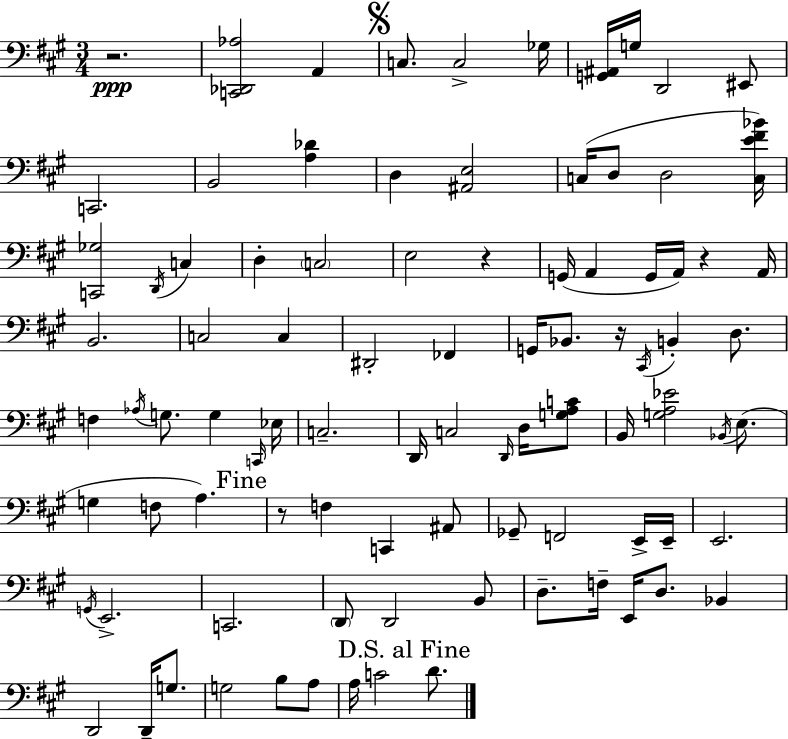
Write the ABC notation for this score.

X:1
T:
M:3/4
L:1/8
K:A clef=bass
!ppp!z6 | [=C,,_D,,_A,]4 =A,,2 !segno!| =C,3/2 !accent!=C,4 _G,/2 | [=G,,^A,,]/2 =G,/2 D,,4 ^E,, |
=C,,6 | B,,4 [A,_D]2 | D,2 [^A,,E,]4 | (=C,/2 D, D,4 [=C,EF_B]/2) |
[=C,,_G,]4 {/D,,/2} =C,2 | .D,2 =C,4 | E,4 z2 | (=G,,/2 A,,2 =G,,/2 A,,/2) z2 A,,/2 |
B,,6 | =C,4 =C,2 | .^D,,4 _F,,2 | =G,,/2 _B,,3/2 z/2 {/C,,/2} .=B,,2 D,3/2 |
=F,2 {/_A,/2} =G,3/2 =G,2 {=C,,/2} _E,/2 | !tenuto!=C,6 | D,,/2 =C,4 {D,,/2} D,/2 [=G,A,=C] | B,,/2 [=G,A,_E]4 {/_B,,/2} (=E,3/2 |
=G,2 =F, A,3) "^Fine"| z =F,2 =C,,2 ^A,, | !tenuto!_G,, =F,,4 !accent!E,,/2 !tenuto!E,,/2 | E,,6 |
{/=G,,/2} !accent!E,,6 | =C,,6 | D,, D,,4 B,, | !tenuto!D,3/2 !tenuto!=F,/2 E,,/2 D,3/2 _B,,2 |
D,,4 !tenuto!D,,/2 =G,3/2 | =G,4 B, A, | A,/2 =C4 D3/2 "^D.S. al Fine"|]